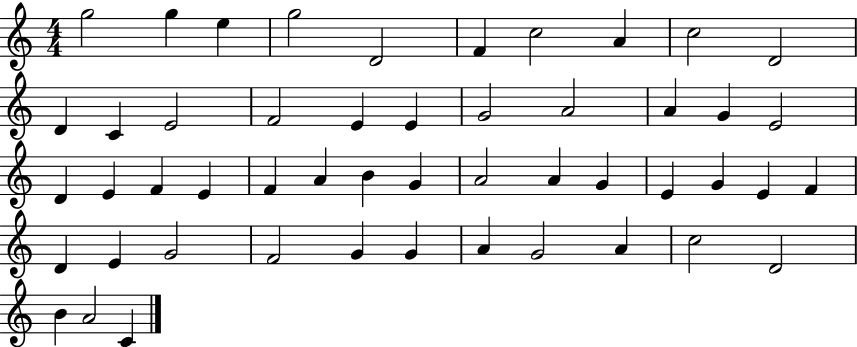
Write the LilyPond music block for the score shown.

{
  \clef treble
  \numericTimeSignature
  \time 4/4
  \key c \major
  g''2 g''4 e''4 | g''2 d'2 | f'4 c''2 a'4 | c''2 d'2 | \break d'4 c'4 e'2 | f'2 e'4 e'4 | g'2 a'2 | a'4 g'4 e'2 | \break d'4 e'4 f'4 e'4 | f'4 a'4 b'4 g'4 | a'2 a'4 g'4 | e'4 g'4 e'4 f'4 | \break d'4 e'4 g'2 | f'2 g'4 g'4 | a'4 g'2 a'4 | c''2 d'2 | \break b'4 a'2 c'4 | \bar "|."
}